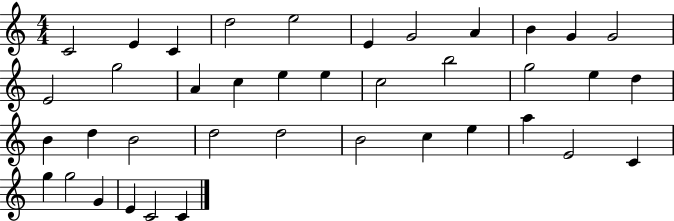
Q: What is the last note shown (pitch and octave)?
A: C4